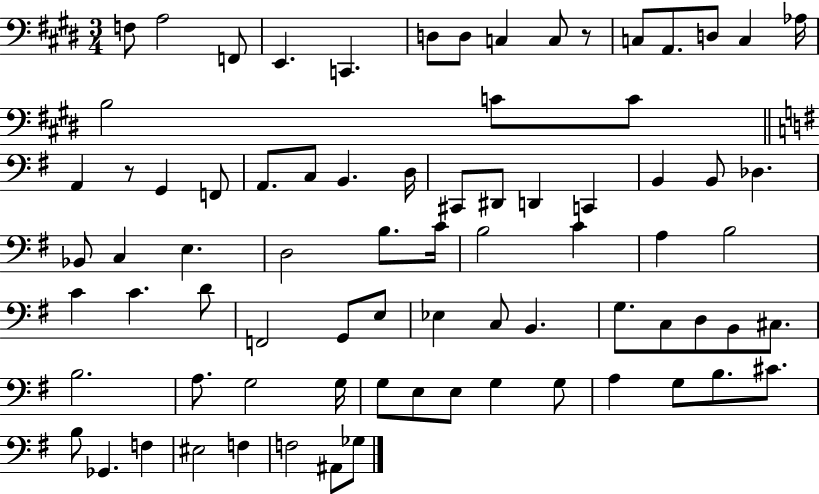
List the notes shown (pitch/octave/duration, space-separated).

F3/e A3/h F2/e E2/q. C2/q. D3/e D3/e C3/q C3/e R/e C3/e A2/e. D3/e C3/q Ab3/s B3/h C4/e C4/e A2/q R/e G2/q F2/e A2/e. C3/e B2/q. D3/s C#2/e D#2/e D2/q C2/q B2/q B2/e Db3/q. Bb2/e C3/q E3/q. D3/h B3/e. C4/s B3/h C4/q A3/q B3/h C4/q C4/q. D4/e F2/h G2/e E3/e Eb3/q C3/e B2/q. G3/e. C3/e D3/e B2/e C#3/e. B3/h. A3/e. G3/h G3/s G3/e E3/e E3/e G3/q G3/e A3/q G3/e B3/e. C#4/e. B3/e Gb2/q. F3/q E#3/h F3/q F3/h A#2/e Gb3/e